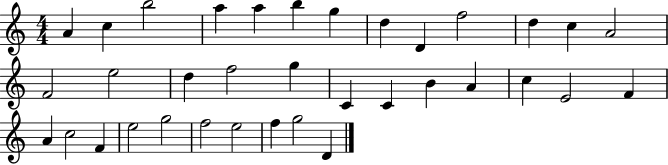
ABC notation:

X:1
T:
M:4/4
L:1/8
K:C
A2 c2 b4 | a2 a2 b2 g2 | d2 D2 f4 | d2 c2 A4 |
F4 e4 | d2 f4 g2 | C2 C2 B2 A2 | c2 E4 F2 |
A2 c4 F2 | e4 g4 | f4 e4 | f2 g4 D2 |]